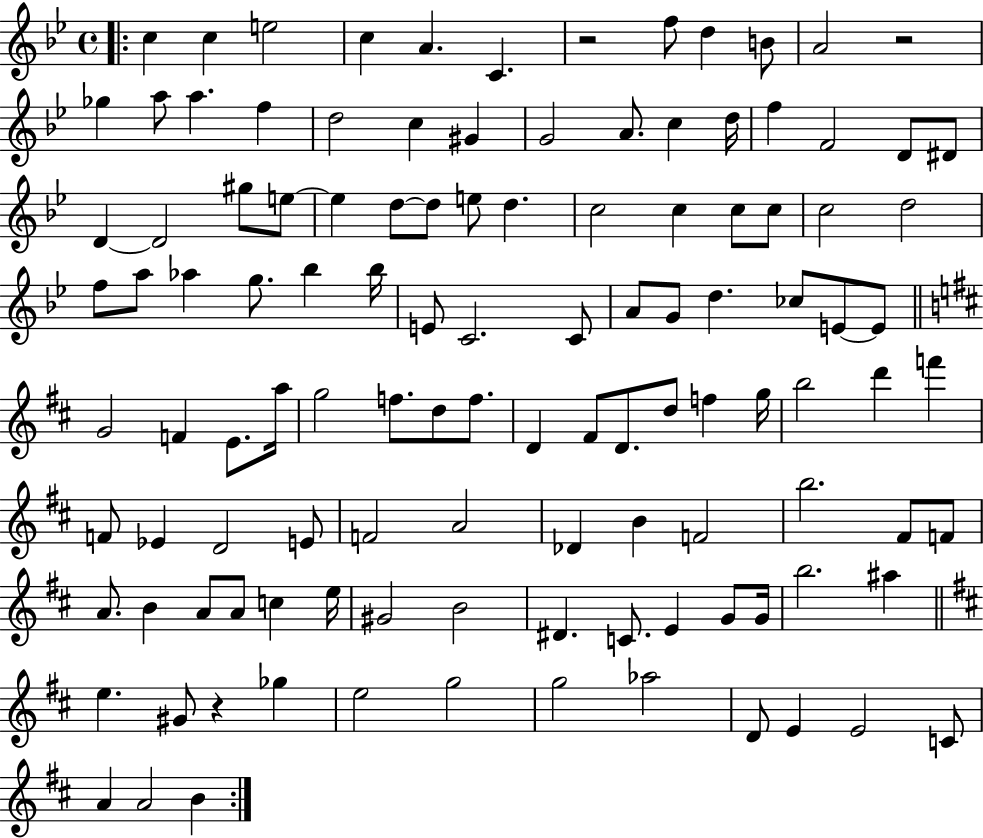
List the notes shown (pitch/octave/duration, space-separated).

C5/q C5/q E5/h C5/q A4/q. C4/q. R/h F5/e D5/q B4/e A4/h R/h Gb5/q A5/e A5/q. F5/q D5/h C5/q G#4/q G4/h A4/e. C5/q D5/s F5/q F4/h D4/e D#4/e D4/q D4/h G#5/e E5/e E5/q D5/e D5/e E5/e D5/q. C5/h C5/q C5/e C5/e C5/h D5/h F5/e A5/e Ab5/q G5/e. Bb5/q Bb5/s E4/e C4/h. C4/e A4/e G4/e D5/q. Cb5/e E4/e E4/e G4/h F4/q E4/e. A5/s G5/h F5/e. D5/e F5/e. D4/q F#4/e D4/e. D5/e F5/q G5/s B5/h D6/q F6/q F4/e Eb4/q D4/h E4/e F4/h A4/h Db4/q B4/q F4/h B5/h. F#4/e F4/e A4/e. B4/q A4/e A4/e C5/q E5/s G#4/h B4/h D#4/q. C4/e. E4/q G4/e G4/s B5/h. A#5/q E5/q. G#4/e R/q Gb5/q E5/h G5/h G5/h Ab5/h D4/e E4/q E4/h C4/e A4/q A4/h B4/q